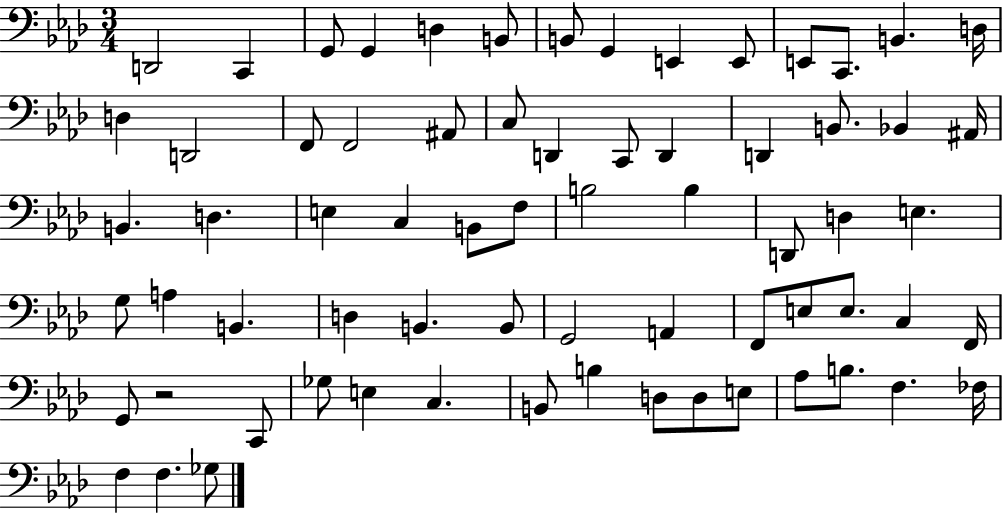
D2/h C2/q G2/e G2/q D3/q B2/e B2/e G2/q E2/q E2/e E2/e C2/e. B2/q. D3/s D3/q D2/h F2/e F2/h A#2/e C3/e D2/q C2/e D2/q D2/q B2/e. Bb2/q A#2/s B2/q. D3/q. E3/q C3/q B2/e F3/e B3/h B3/q D2/e D3/q E3/q. G3/e A3/q B2/q. D3/q B2/q. B2/e G2/h A2/q F2/e E3/e E3/e. C3/q F2/s G2/e R/h C2/e Gb3/e E3/q C3/q. B2/e B3/q D3/e D3/e E3/e Ab3/e B3/e. F3/q. Fb3/s F3/q F3/q. Gb3/e